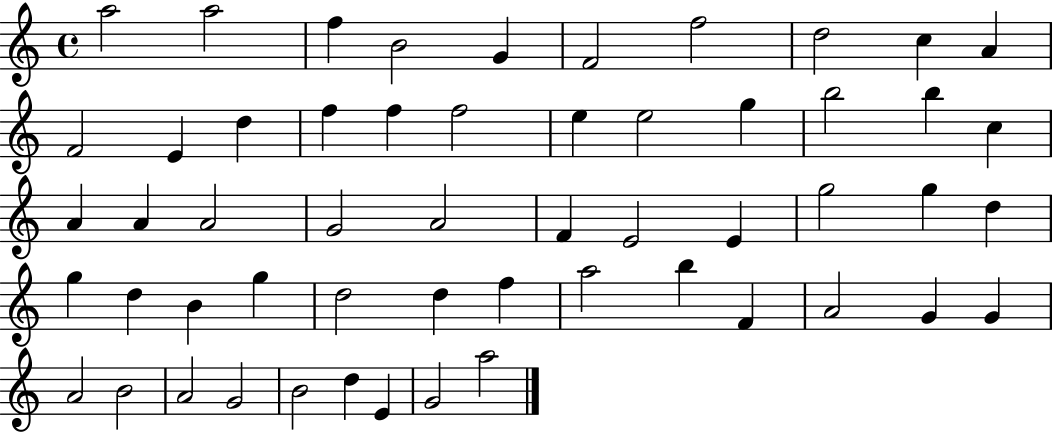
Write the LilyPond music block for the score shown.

{
  \clef treble
  \time 4/4
  \defaultTimeSignature
  \key c \major
  a''2 a''2 | f''4 b'2 g'4 | f'2 f''2 | d''2 c''4 a'4 | \break f'2 e'4 d''4 | f''4 f''4 f''2 | e''4 e''2 g''4 | b''2 b''4 c''4 | \break a'4 a'4 a'2 | g'2 a'2 | f'4 e'2 e'4 | g''2 g''4 d''4 | \break g''4 d''4 b'4 g''4 | d''2 d''4 f''4 | a''2 b''4 f'4 | a'2 g'4 g'4 | \break a'2 b'2 | a'2 g'2 | b'2 d''4 e'4 | g'2 a''2 | \break \bar "|."
}